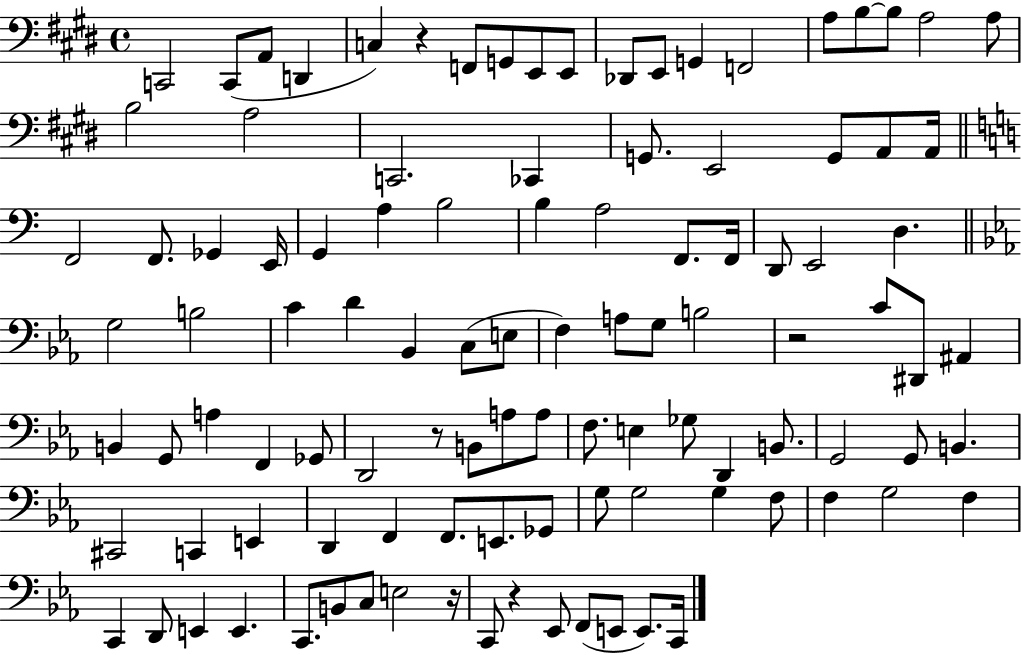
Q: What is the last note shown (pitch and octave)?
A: C2